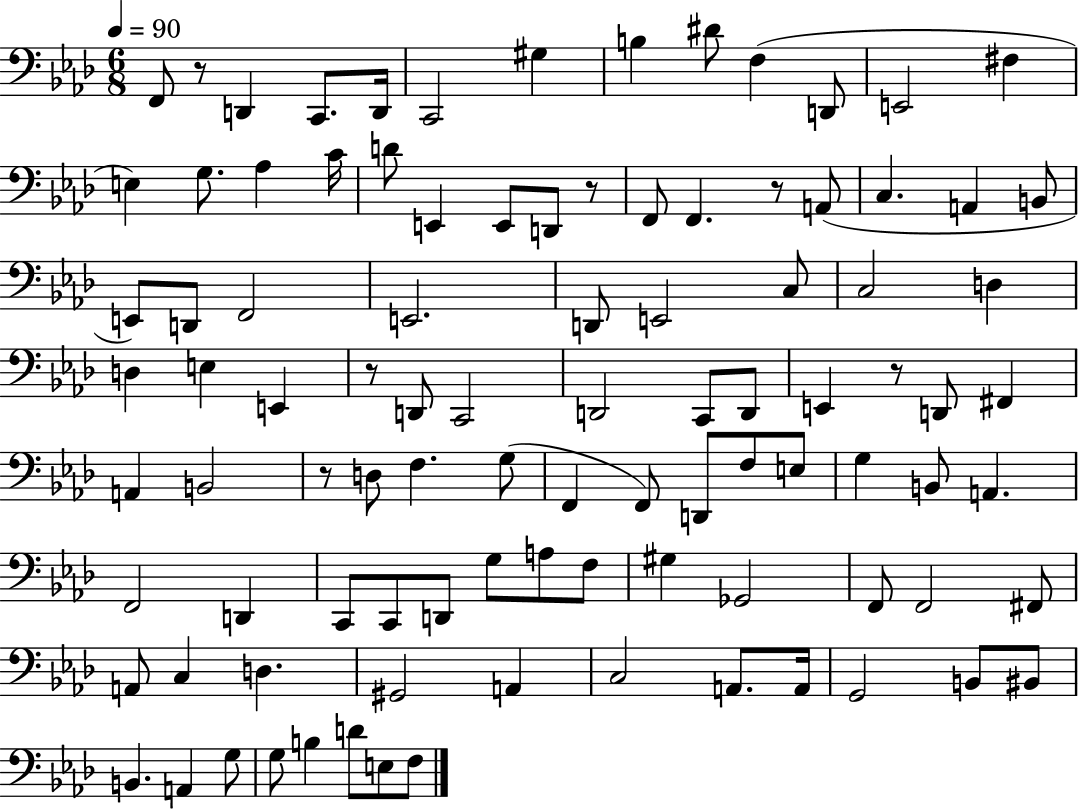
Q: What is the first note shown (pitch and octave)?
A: F2